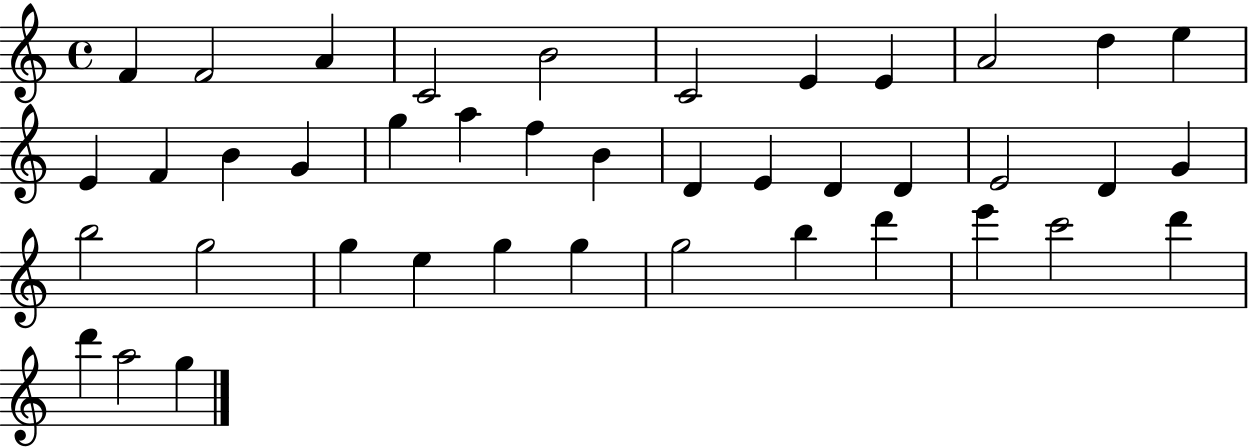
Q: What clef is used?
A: treble